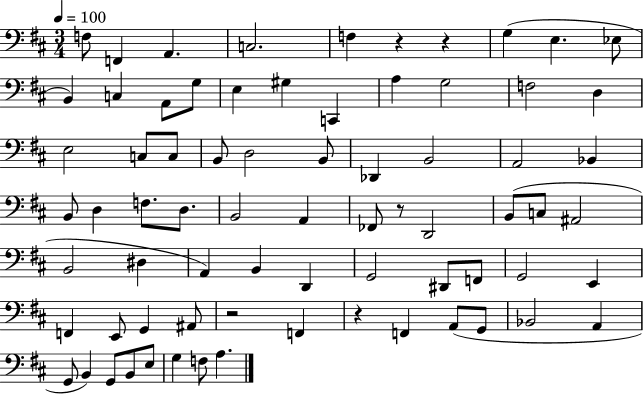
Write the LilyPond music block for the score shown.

{
  \clef bass
  \numericTimeSignature
  \time 3/4
  \key d \major
  \tempo 4 = 100
  f8 f,4 a,4. | c2. | f4 r4 r4 | g4( e4. ees8 | \break b,4) c4 a,8 g8 | e4 gis4 c,4 | a4 g2 | f2 d4 | \break e2 c8 c8 | b,8 d2 b,8 | des,4 b,2 | a,2 bes,4 | \break b,8 d4 f8. d8. | b,2 a,4 | fes,8 r8 d,2 | b,8( c8 ais,2 | \break b,2 dis4 | a,4) b,4 d,4 | g,2 dis,8 f,8 | g,2 e,4 | \break f,4 e,8 g,4 ais,8 | r2 f,4 | r4 f,4 a,8( g,8 | bes,2 a,4 | \break g,8 b,4) g,8 b,8 e8 | g4 f8 a4. | \bar "|."
}